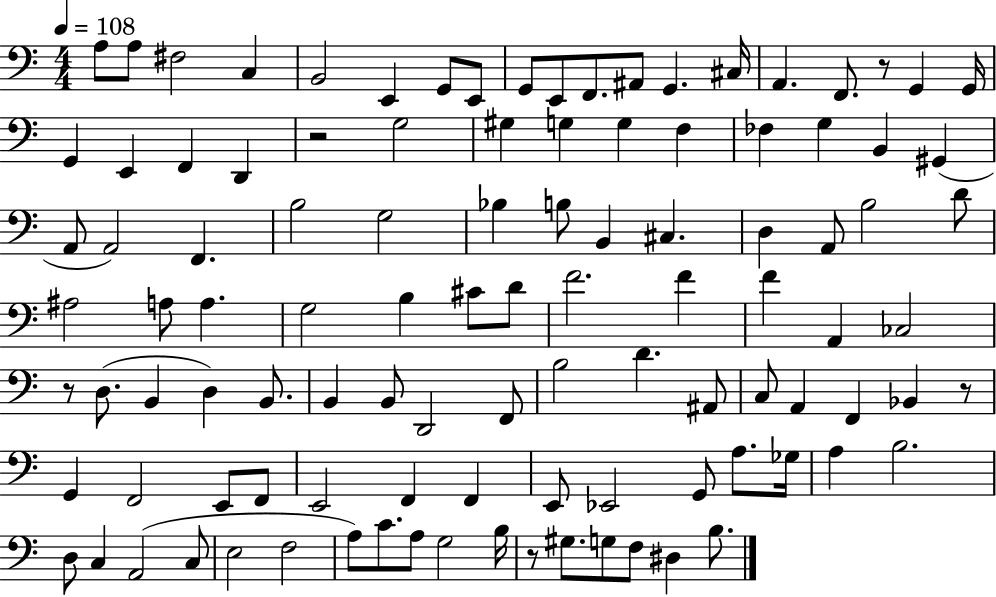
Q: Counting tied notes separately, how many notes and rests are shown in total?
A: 106